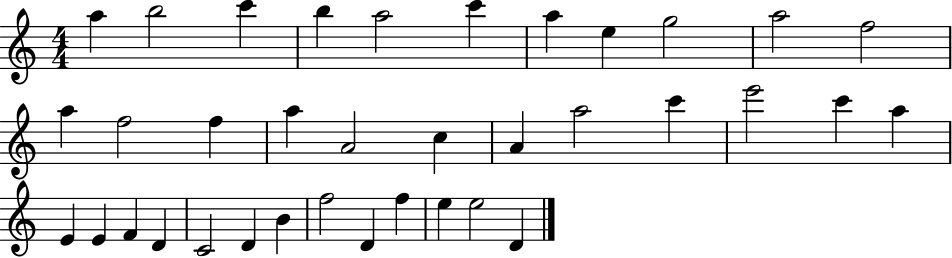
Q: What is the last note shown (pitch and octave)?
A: D4